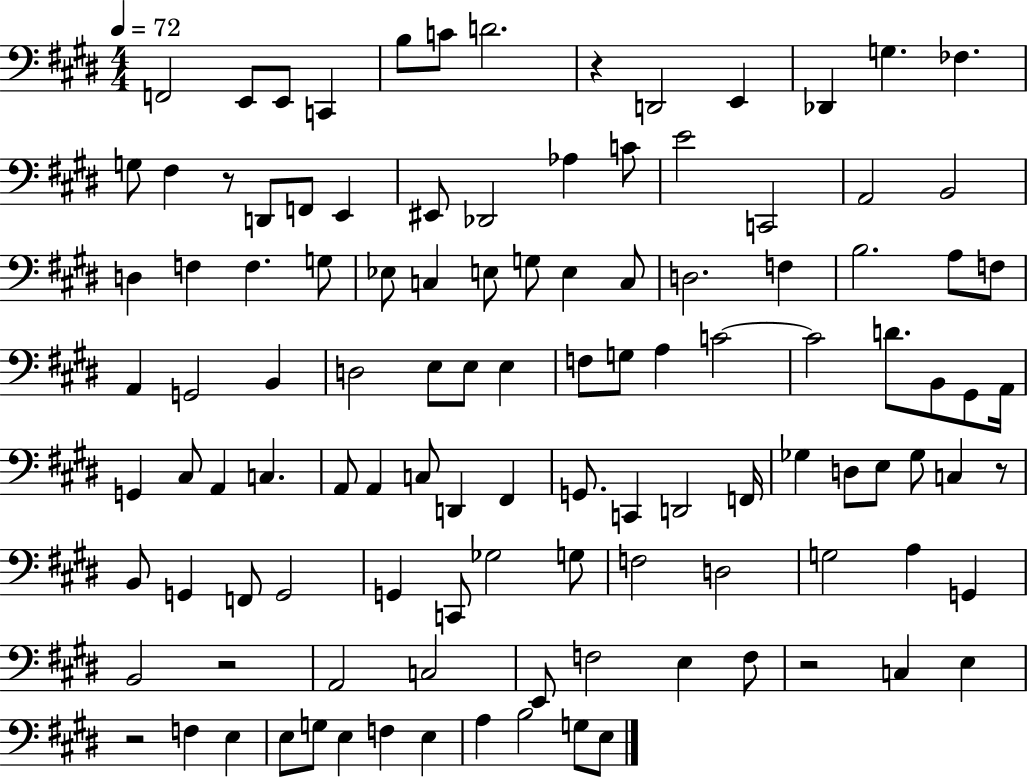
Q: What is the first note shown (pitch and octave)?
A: F2